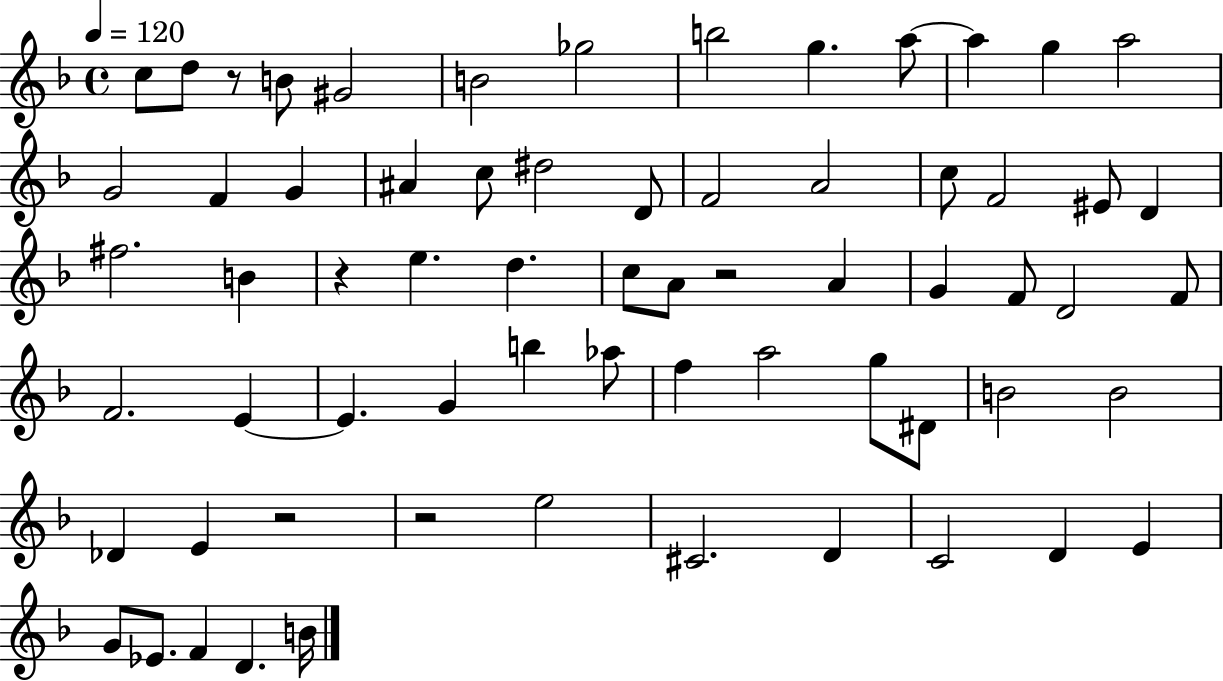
{
  \clef treble
  \time 4/4
  \defaultTimeSignature
  \key f \major
  \tempo 4 = 120
  c''8 d''8 r8 b'8 gis'2 | b'2 ges''2 | b''2 g''4. a''8~ | a''4 g''4 a''2 | \break g'2 f'4 g'4 | ais'4 c''8 dis''2 d'8 | f'2 a'2 | c''8 f'2 eis'8 d'4 | \break fis''2. b'4 | r4 e''4. d''4. | c''8 a'8 r2 a'4 | g'4 f'8 d'2 f'8 | \break f'2. e'4~ | e'4. g'4 b''4 aes''8 | f''4 a''2 g''8 dis'8 | b'2 b'2 | \break des'4 e'4 r2 | r2 e''2 | cis'2. d'4 | c'2 d'4 e'4 | \break g'8 ees'8. f'4 d'4. b'16 | \bar "|."
}